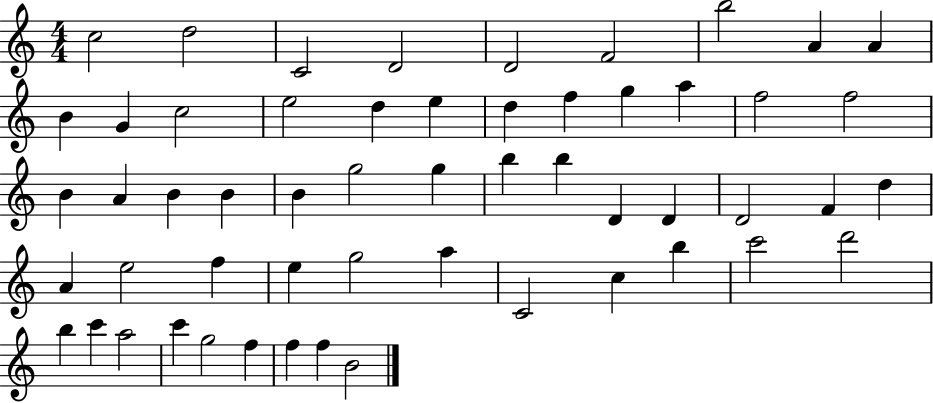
C5/h D5/h C4/h D4/h D4/h F4/h B5/h A4/q A4/q B4/q G4/q C5/h E5/h D5/q E5/q D5/q F5/q G5/q A5/q F5/h F5/h B4/q A4/q B4/q B4/q B4/q G5/h G5/q B5/q B5/q D4/q D4/q D4/h F4/q D5/q A4/q E5/h F5/q E5/q G5/h A5/q C4/h C5/q B5/q C6/h D6/h B5/q C6/q A5/h C6/q G5/h F5/q F5/q F5/q B4/h